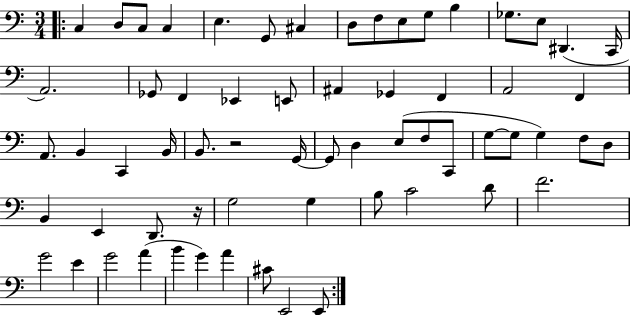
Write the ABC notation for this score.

X:1
T:
M:3/4
L:1/8
K:C clef=bass
|: C,2 D, C, C,2 | E,3 G,, ^C,2 | D, F, E, G, B,2 | _G,3/2 E, (^D,,3 C,,/2 |
A,,6) | _G,, F,,2 _E,,2 =E,, | ^A,,2 _G,,2 F,,2 | A,,4 F,,2 |
A,,3/2 B,,2 C,,2 B,,/2 | B,,3/2 z4 G,,/2- | G,, D,2 (E, F, C,, | G,- G, G,2) F, D, |
B,,2 E,,2 D,,3/2 z/2 | G,4 G,2 | B, C4 D | F6 |
G4 E2 | G4 (A2 | B2 G2) A2 | ^C E,,4 E,, :|